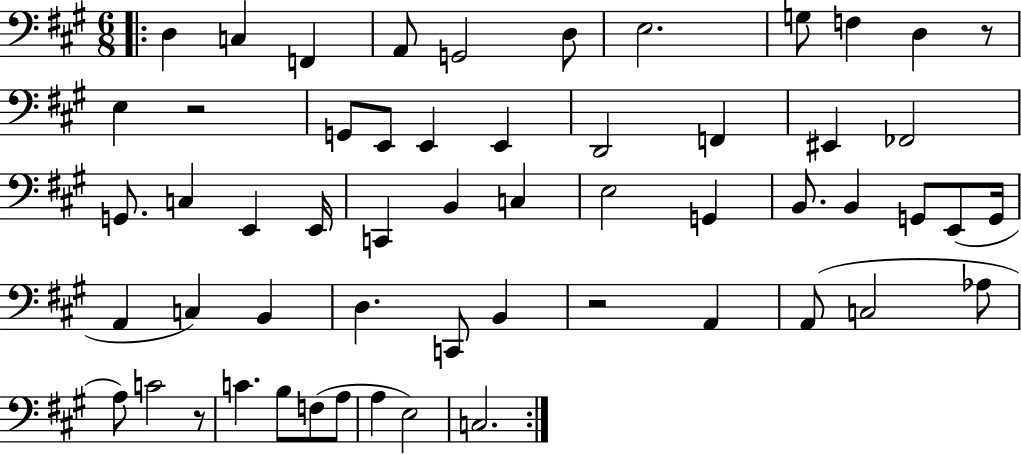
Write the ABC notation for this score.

X:1
T:
M:6/8
L:1/8
K:A clef=bass
|: D,2 =C,2 =F,,2 | A,, =G,,4 D, | E,6 | =G, =F,2 D,2 z |
E,2 z4 | =G,, E,, E,,2 E,,2 | D,,4 =F,,2 | ^E,,2 _F,,4 |
=G,,3/2 =C,2 E,,2 E,,/2 | =C,,2 B,,2 =C,2 | E,4 =G,,2 | B,,3/2 B,,2 =G,, (E,, =G,,/2 |
A,,2 =C,2) B,,2 | D,3 =C,, B,,2 | z4 A,,2 | (A,, =C,4 _A, |
A,) =C4 z | =C3 B, (=F, A, | A,2 E,4) | =C,6 :|